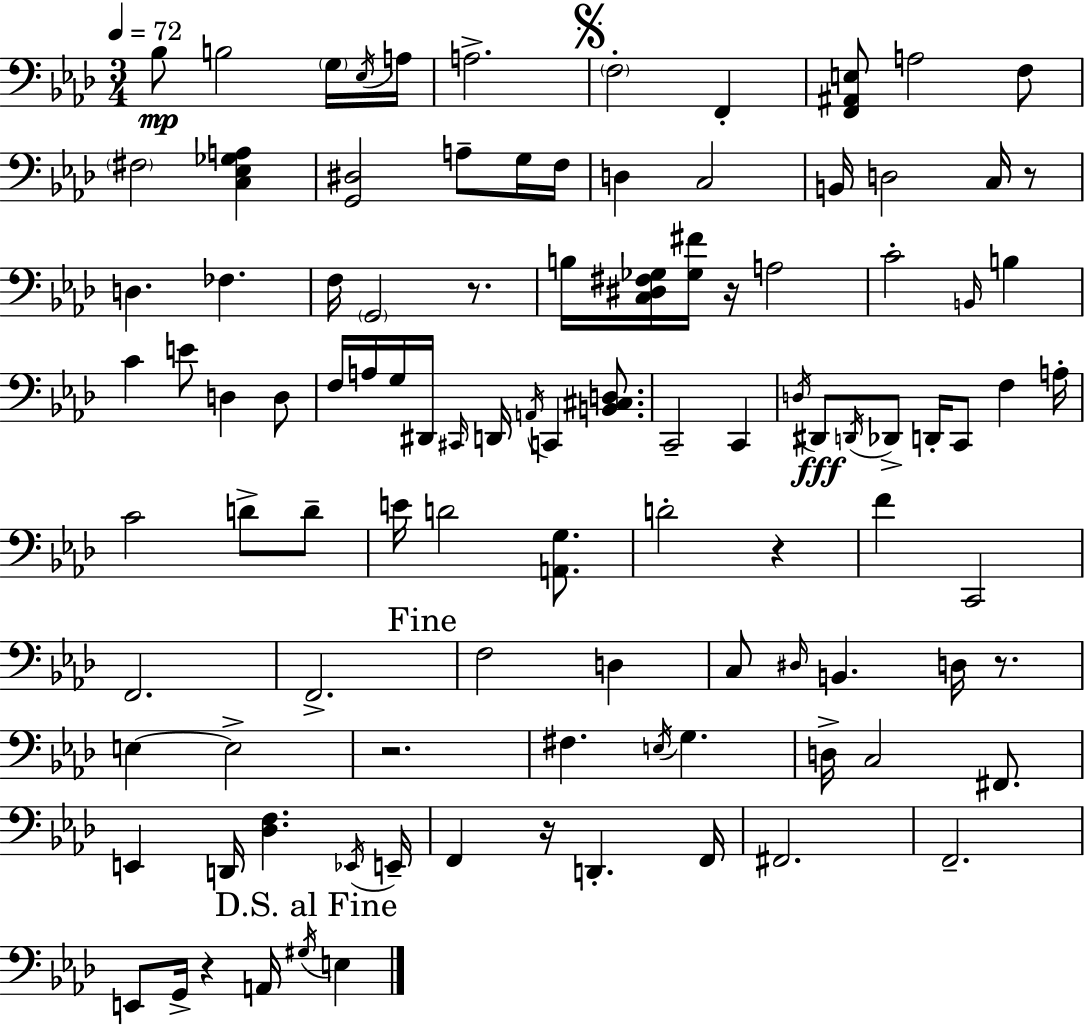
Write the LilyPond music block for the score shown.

{
  \clef bass
  \numericTimeSignature
  \time 3/4
  \key aes \major
  \tempo 4 = 72
  bes8\mp b2 \parenthesize g16 \acciaccatura { ees16 } a16 | a2.-> | \mark \markup { \musicglyph "scripts.segno" } \parenthesize f2-. f,4-. | <f, ais, e>8 a2 f8 | \break \parenthesize fis2 <c ees ges a>4 | <g, dis>2 a8-- g16 f16 | d4 c2 | b,16 d2 c16 r8 | \break d4. fes4. | f16 \parenthesize g,2 r8. | b16 <c dis fis ges>16 <ges fis'>16 r16 a2 | c'2-. \grace { b,16 } b4 | \break c'4 e'8 d4 d8 | f16 a16 g16 dis,16 \grace { cis,16 } d,16 \acciaccatura { a,16 } c,4 <b, cis d>8. | c,2-- c,4 | \acciaccatura { d16 } dis,8\fff \acciaccatura { d,16 } des,8-> d,16-. c,8 f4 a16-. | \break c'2 d'8-> d'8-- | e'16 d'2 <a, g>8. | d'2-. r4 | f'4 c,2 | \break f,2. | f,2.-> | \once \override Score.RehearsalMark.break-visibility = #begin-of-line-invisible \once \override Score.RehearsalMark.self-alignment-X = #RIGHT \mark "Fine" f2 d4 | c8 \grace { dis16 } b,4. d16 r8. | \break e4~ e2-> | r2. | fis4. \acciaccatura { e16 } g4. | d16-> c2 fis,8. | \break e,4 d,16 <des f>4. \acciaccatura { ees,16 } e,16-- | f,4 r16 d,4.-. f,16 | fis,2. | f,2.-- | \break e,8 g,16-> r4 a,16 \acciaccatura { gis16 } e4 | \once \override Score.RehearsalMark.break-visibility = #begin-of-line-invisible \once \override Score.RehearsalMark.self-alignment-X = #RIGHT \mark "D.S. al Fine" \bar "|."
}